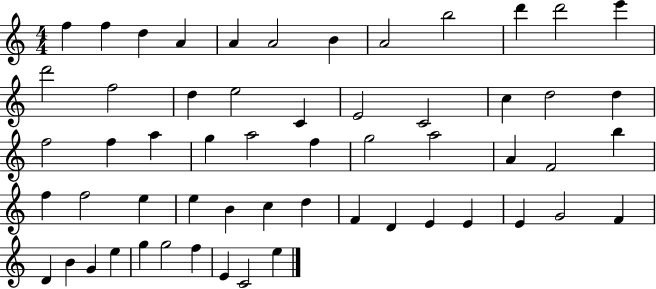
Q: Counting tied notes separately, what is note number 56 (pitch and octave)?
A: C4